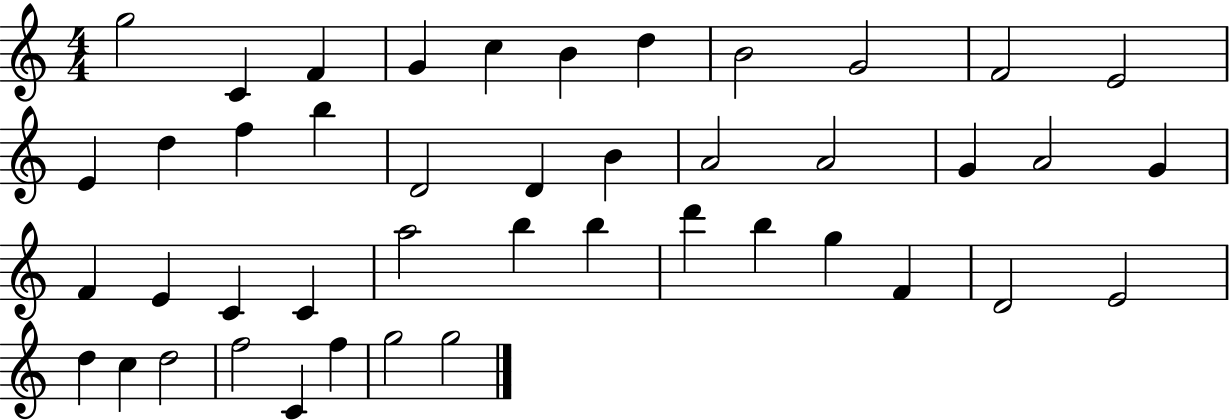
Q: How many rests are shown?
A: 0